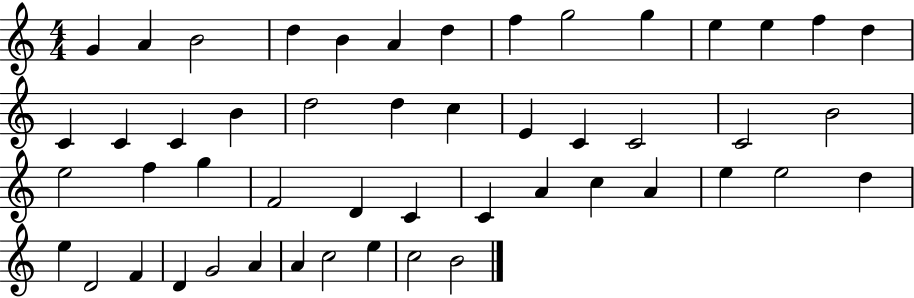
{
  \clef treble
  \numericTimeSignature
  \time 4/4
  \key c \major
  g'4 a'4 b'2 | d''4 b'4 a'4 d''4 | f''4 g''2 g''4 | e''4 e''4 f''4 d''4 | \break c'4 c'4 c'4 b'4 | d''2 d''4 c''4 | e'4 c'4 c'2 | c'2 b'2 | \break e''2 f''4 g''4 | f'2 d'4 c'4 | c'4 a'4 c''4 a'4 | e''4 e''2 d''4 | \break e''4 d'2 f'4 | d'4 g'2 a'4 | a'4 c''2 e''4 | c''2 b'2 | \break \bar "|."
}